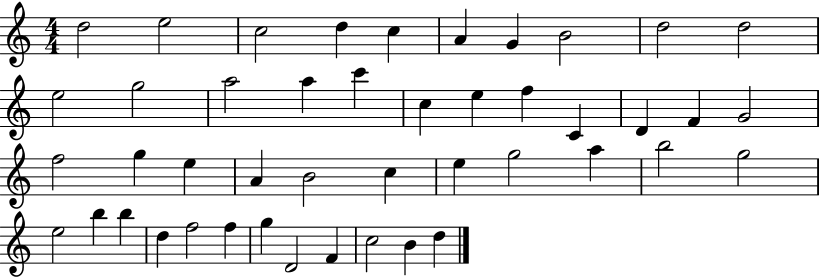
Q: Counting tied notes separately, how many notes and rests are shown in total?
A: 45